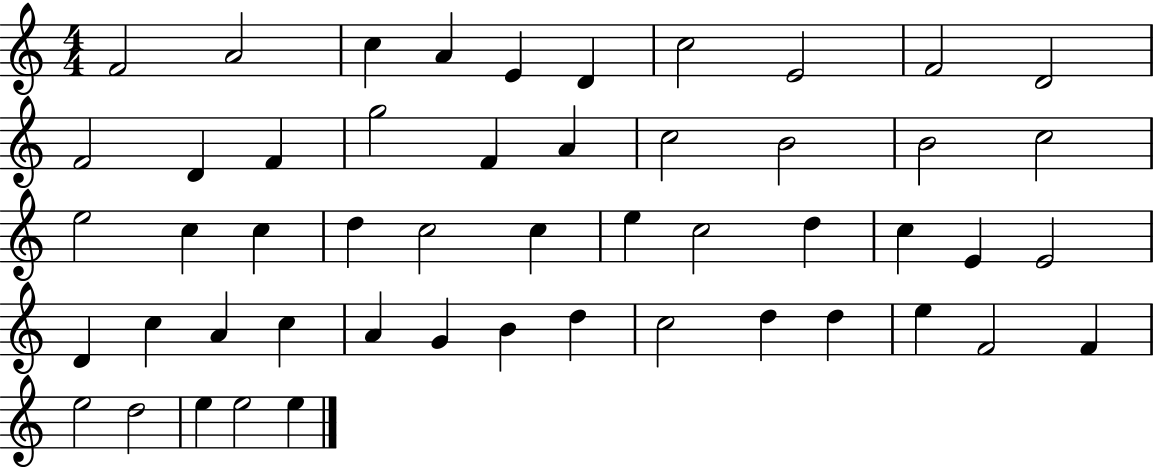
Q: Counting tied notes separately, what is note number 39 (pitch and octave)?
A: B4